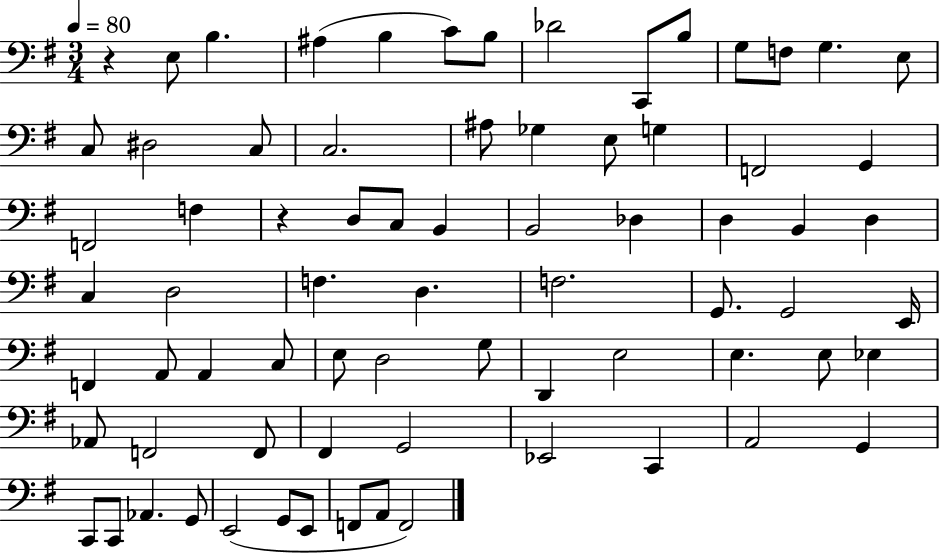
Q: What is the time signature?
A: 3/4